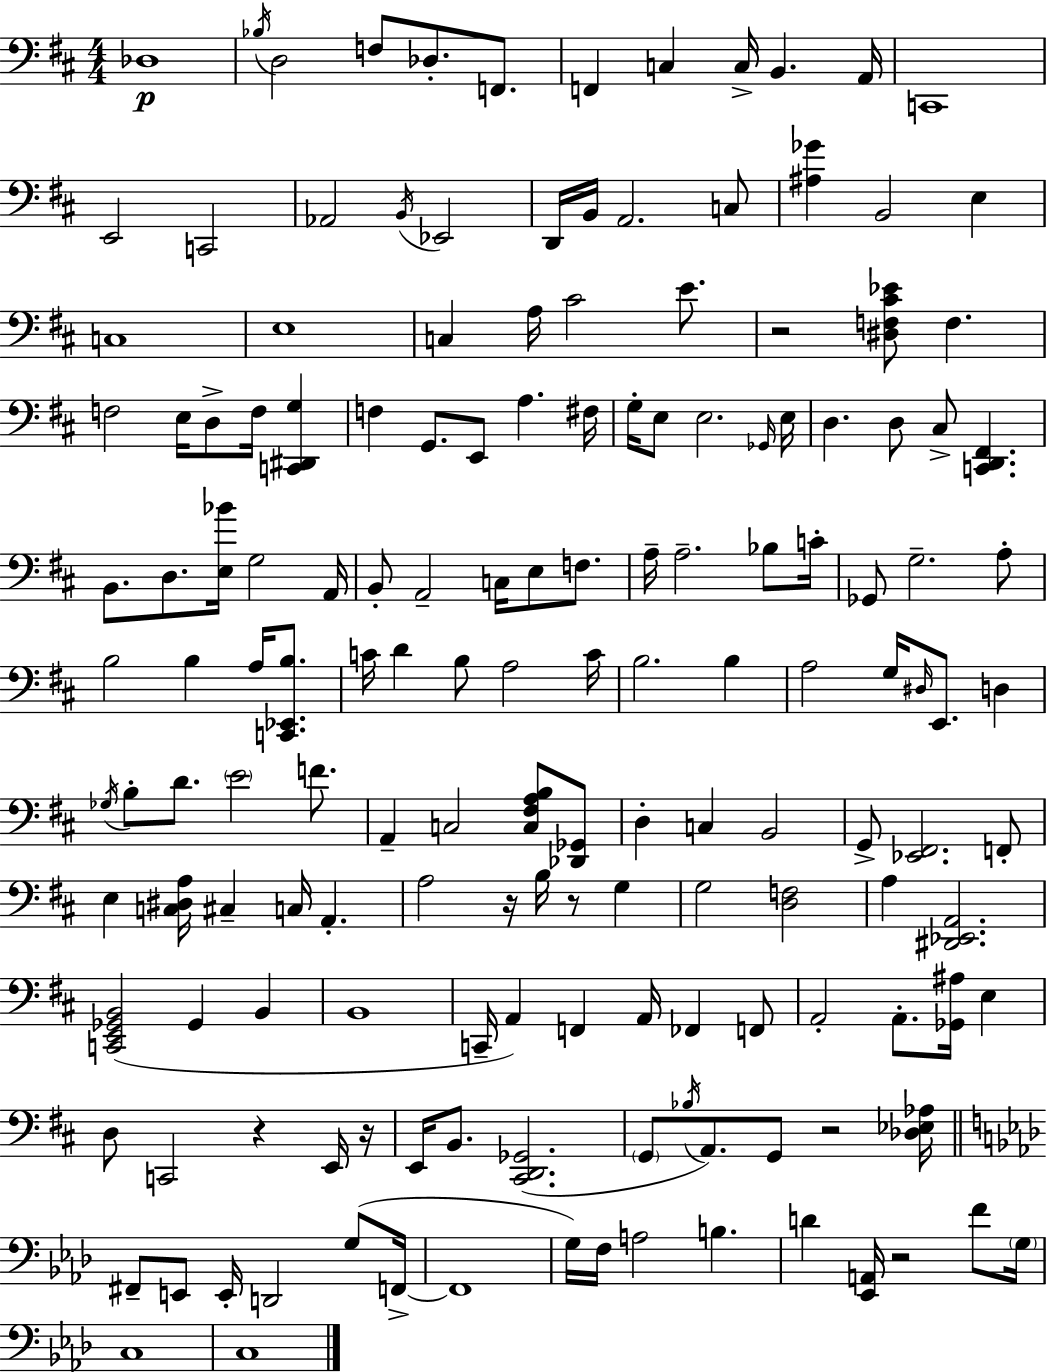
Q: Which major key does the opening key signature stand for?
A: D major